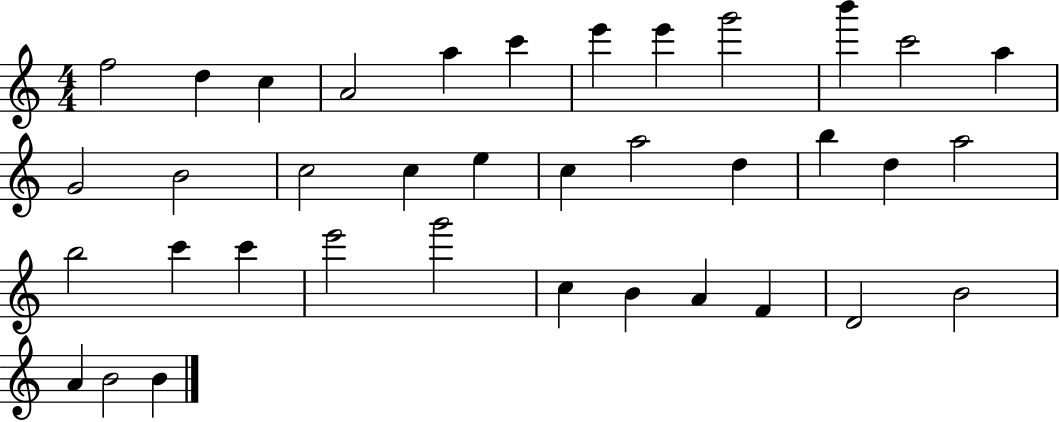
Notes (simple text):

F5/h D5/q C5/q A4/h A5/q C6/q E6/q E6/q G6/h B6/q C6/h A5/q G4/h B4/h C5/h C5/q E5/q C5/q A5/h D5/q B5/q D5/q A5/h B5/h C6/q C6/q E6/h G6/h C5/q B4/q A4/q F4/q D4/h B4/h A4/q B4/h B4/q